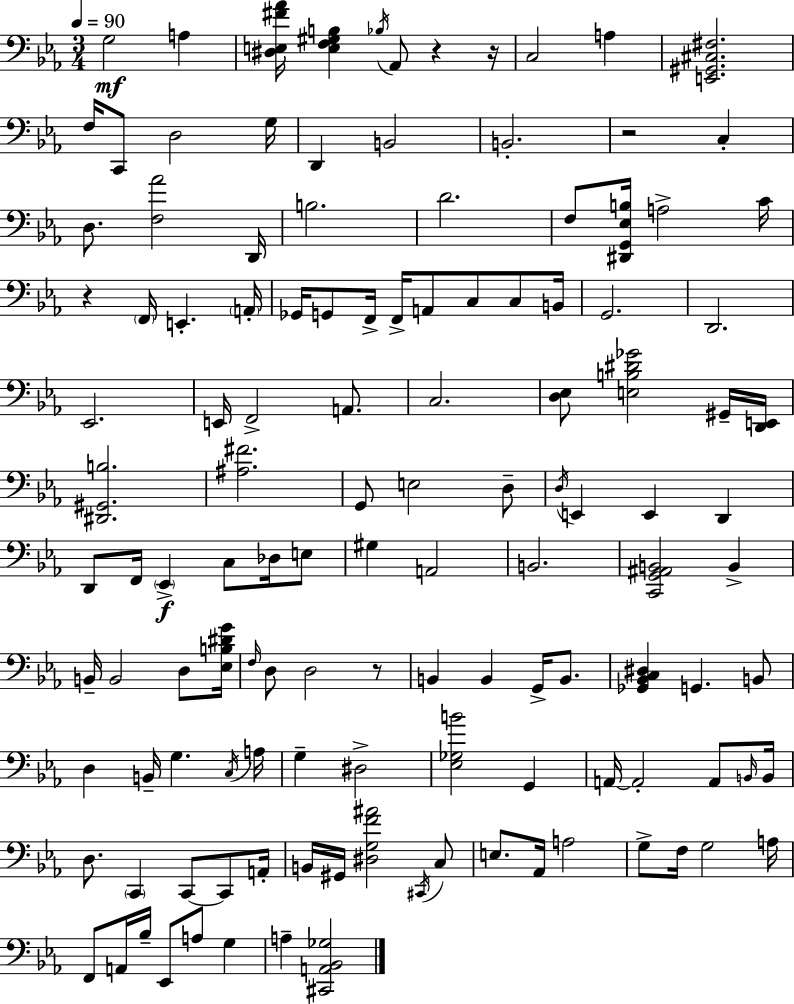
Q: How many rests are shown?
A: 5